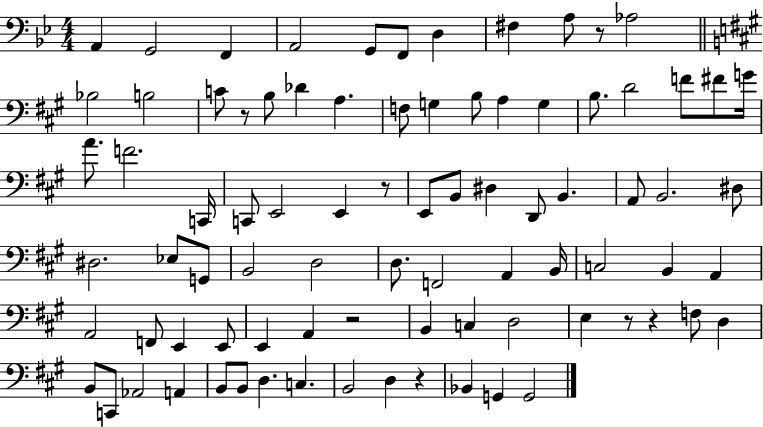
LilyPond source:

{
  \clef bass
  \numericTimeSignature
  \time 4/4
  \key bes \major
  a,4 g,2 f,4 | a,2 g,8 f,8 d4 | fis4 a8 r8 aes2 | \bar "||" \break \key a \major bes2 b2 | c'8 r8 b8 des'4 a4. | f8 g4 b8 a4 g4 | b8. d'2 f'8 fis'8 g'16 | \break a'8. f'2. c,16 | c,8 e,2 e,4 r8 | e,8 b,8 dis4 d,8 b,4. | a,8 b,2. dis8 | \break dis2. ees8 g,8 | b,2 d2 | d8. f,2 a,4 b,16 | c2 b,4 a,4 | \break a,2 f,8 e,4 e,8 | e,4 a,4 r2 | b,4 c4 d2 | e4 r8 r4 f8 d4 | \break b,8 c,8 aes,2 a,4 | b,8 b,8 d4. c4. | b,2 d4 r4 | bes,4 g,4 g,2 | \break \bar "|."
}